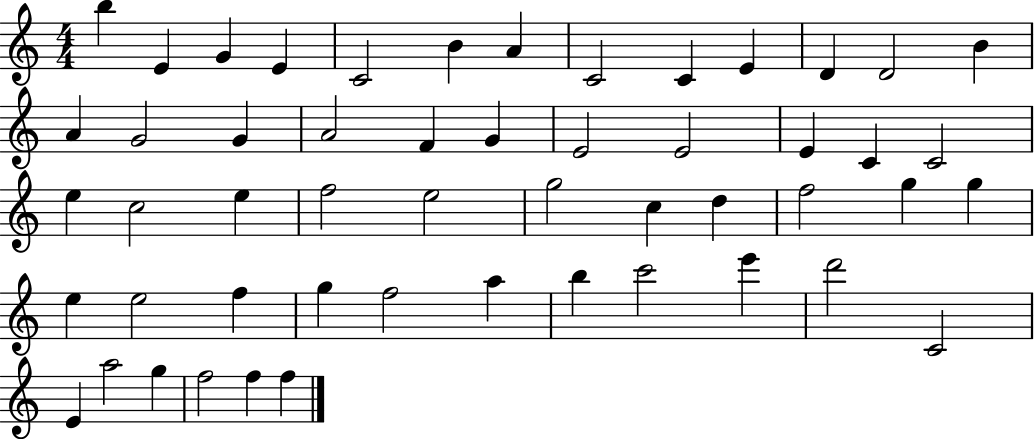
B5/q E4/q G4/q E4/q C4/h B4/q A4/q C4/h C4/q E4/q D4/q D4/h B4/q A4/q G4/h G4/q A4/h F4/q G4/q E4/h E4/h E4/q C4/q C4/h E5/q C5/h E5/q F5/h E5/h G5/h C5/q D5/q F5/h G5/q G5/q E5/q E5/h F5/q G5/q F5/h A5/q B5/q C6/h E6/q D6/h C4/h E4/q A5/h G5/q F5/h F5/q F5/q